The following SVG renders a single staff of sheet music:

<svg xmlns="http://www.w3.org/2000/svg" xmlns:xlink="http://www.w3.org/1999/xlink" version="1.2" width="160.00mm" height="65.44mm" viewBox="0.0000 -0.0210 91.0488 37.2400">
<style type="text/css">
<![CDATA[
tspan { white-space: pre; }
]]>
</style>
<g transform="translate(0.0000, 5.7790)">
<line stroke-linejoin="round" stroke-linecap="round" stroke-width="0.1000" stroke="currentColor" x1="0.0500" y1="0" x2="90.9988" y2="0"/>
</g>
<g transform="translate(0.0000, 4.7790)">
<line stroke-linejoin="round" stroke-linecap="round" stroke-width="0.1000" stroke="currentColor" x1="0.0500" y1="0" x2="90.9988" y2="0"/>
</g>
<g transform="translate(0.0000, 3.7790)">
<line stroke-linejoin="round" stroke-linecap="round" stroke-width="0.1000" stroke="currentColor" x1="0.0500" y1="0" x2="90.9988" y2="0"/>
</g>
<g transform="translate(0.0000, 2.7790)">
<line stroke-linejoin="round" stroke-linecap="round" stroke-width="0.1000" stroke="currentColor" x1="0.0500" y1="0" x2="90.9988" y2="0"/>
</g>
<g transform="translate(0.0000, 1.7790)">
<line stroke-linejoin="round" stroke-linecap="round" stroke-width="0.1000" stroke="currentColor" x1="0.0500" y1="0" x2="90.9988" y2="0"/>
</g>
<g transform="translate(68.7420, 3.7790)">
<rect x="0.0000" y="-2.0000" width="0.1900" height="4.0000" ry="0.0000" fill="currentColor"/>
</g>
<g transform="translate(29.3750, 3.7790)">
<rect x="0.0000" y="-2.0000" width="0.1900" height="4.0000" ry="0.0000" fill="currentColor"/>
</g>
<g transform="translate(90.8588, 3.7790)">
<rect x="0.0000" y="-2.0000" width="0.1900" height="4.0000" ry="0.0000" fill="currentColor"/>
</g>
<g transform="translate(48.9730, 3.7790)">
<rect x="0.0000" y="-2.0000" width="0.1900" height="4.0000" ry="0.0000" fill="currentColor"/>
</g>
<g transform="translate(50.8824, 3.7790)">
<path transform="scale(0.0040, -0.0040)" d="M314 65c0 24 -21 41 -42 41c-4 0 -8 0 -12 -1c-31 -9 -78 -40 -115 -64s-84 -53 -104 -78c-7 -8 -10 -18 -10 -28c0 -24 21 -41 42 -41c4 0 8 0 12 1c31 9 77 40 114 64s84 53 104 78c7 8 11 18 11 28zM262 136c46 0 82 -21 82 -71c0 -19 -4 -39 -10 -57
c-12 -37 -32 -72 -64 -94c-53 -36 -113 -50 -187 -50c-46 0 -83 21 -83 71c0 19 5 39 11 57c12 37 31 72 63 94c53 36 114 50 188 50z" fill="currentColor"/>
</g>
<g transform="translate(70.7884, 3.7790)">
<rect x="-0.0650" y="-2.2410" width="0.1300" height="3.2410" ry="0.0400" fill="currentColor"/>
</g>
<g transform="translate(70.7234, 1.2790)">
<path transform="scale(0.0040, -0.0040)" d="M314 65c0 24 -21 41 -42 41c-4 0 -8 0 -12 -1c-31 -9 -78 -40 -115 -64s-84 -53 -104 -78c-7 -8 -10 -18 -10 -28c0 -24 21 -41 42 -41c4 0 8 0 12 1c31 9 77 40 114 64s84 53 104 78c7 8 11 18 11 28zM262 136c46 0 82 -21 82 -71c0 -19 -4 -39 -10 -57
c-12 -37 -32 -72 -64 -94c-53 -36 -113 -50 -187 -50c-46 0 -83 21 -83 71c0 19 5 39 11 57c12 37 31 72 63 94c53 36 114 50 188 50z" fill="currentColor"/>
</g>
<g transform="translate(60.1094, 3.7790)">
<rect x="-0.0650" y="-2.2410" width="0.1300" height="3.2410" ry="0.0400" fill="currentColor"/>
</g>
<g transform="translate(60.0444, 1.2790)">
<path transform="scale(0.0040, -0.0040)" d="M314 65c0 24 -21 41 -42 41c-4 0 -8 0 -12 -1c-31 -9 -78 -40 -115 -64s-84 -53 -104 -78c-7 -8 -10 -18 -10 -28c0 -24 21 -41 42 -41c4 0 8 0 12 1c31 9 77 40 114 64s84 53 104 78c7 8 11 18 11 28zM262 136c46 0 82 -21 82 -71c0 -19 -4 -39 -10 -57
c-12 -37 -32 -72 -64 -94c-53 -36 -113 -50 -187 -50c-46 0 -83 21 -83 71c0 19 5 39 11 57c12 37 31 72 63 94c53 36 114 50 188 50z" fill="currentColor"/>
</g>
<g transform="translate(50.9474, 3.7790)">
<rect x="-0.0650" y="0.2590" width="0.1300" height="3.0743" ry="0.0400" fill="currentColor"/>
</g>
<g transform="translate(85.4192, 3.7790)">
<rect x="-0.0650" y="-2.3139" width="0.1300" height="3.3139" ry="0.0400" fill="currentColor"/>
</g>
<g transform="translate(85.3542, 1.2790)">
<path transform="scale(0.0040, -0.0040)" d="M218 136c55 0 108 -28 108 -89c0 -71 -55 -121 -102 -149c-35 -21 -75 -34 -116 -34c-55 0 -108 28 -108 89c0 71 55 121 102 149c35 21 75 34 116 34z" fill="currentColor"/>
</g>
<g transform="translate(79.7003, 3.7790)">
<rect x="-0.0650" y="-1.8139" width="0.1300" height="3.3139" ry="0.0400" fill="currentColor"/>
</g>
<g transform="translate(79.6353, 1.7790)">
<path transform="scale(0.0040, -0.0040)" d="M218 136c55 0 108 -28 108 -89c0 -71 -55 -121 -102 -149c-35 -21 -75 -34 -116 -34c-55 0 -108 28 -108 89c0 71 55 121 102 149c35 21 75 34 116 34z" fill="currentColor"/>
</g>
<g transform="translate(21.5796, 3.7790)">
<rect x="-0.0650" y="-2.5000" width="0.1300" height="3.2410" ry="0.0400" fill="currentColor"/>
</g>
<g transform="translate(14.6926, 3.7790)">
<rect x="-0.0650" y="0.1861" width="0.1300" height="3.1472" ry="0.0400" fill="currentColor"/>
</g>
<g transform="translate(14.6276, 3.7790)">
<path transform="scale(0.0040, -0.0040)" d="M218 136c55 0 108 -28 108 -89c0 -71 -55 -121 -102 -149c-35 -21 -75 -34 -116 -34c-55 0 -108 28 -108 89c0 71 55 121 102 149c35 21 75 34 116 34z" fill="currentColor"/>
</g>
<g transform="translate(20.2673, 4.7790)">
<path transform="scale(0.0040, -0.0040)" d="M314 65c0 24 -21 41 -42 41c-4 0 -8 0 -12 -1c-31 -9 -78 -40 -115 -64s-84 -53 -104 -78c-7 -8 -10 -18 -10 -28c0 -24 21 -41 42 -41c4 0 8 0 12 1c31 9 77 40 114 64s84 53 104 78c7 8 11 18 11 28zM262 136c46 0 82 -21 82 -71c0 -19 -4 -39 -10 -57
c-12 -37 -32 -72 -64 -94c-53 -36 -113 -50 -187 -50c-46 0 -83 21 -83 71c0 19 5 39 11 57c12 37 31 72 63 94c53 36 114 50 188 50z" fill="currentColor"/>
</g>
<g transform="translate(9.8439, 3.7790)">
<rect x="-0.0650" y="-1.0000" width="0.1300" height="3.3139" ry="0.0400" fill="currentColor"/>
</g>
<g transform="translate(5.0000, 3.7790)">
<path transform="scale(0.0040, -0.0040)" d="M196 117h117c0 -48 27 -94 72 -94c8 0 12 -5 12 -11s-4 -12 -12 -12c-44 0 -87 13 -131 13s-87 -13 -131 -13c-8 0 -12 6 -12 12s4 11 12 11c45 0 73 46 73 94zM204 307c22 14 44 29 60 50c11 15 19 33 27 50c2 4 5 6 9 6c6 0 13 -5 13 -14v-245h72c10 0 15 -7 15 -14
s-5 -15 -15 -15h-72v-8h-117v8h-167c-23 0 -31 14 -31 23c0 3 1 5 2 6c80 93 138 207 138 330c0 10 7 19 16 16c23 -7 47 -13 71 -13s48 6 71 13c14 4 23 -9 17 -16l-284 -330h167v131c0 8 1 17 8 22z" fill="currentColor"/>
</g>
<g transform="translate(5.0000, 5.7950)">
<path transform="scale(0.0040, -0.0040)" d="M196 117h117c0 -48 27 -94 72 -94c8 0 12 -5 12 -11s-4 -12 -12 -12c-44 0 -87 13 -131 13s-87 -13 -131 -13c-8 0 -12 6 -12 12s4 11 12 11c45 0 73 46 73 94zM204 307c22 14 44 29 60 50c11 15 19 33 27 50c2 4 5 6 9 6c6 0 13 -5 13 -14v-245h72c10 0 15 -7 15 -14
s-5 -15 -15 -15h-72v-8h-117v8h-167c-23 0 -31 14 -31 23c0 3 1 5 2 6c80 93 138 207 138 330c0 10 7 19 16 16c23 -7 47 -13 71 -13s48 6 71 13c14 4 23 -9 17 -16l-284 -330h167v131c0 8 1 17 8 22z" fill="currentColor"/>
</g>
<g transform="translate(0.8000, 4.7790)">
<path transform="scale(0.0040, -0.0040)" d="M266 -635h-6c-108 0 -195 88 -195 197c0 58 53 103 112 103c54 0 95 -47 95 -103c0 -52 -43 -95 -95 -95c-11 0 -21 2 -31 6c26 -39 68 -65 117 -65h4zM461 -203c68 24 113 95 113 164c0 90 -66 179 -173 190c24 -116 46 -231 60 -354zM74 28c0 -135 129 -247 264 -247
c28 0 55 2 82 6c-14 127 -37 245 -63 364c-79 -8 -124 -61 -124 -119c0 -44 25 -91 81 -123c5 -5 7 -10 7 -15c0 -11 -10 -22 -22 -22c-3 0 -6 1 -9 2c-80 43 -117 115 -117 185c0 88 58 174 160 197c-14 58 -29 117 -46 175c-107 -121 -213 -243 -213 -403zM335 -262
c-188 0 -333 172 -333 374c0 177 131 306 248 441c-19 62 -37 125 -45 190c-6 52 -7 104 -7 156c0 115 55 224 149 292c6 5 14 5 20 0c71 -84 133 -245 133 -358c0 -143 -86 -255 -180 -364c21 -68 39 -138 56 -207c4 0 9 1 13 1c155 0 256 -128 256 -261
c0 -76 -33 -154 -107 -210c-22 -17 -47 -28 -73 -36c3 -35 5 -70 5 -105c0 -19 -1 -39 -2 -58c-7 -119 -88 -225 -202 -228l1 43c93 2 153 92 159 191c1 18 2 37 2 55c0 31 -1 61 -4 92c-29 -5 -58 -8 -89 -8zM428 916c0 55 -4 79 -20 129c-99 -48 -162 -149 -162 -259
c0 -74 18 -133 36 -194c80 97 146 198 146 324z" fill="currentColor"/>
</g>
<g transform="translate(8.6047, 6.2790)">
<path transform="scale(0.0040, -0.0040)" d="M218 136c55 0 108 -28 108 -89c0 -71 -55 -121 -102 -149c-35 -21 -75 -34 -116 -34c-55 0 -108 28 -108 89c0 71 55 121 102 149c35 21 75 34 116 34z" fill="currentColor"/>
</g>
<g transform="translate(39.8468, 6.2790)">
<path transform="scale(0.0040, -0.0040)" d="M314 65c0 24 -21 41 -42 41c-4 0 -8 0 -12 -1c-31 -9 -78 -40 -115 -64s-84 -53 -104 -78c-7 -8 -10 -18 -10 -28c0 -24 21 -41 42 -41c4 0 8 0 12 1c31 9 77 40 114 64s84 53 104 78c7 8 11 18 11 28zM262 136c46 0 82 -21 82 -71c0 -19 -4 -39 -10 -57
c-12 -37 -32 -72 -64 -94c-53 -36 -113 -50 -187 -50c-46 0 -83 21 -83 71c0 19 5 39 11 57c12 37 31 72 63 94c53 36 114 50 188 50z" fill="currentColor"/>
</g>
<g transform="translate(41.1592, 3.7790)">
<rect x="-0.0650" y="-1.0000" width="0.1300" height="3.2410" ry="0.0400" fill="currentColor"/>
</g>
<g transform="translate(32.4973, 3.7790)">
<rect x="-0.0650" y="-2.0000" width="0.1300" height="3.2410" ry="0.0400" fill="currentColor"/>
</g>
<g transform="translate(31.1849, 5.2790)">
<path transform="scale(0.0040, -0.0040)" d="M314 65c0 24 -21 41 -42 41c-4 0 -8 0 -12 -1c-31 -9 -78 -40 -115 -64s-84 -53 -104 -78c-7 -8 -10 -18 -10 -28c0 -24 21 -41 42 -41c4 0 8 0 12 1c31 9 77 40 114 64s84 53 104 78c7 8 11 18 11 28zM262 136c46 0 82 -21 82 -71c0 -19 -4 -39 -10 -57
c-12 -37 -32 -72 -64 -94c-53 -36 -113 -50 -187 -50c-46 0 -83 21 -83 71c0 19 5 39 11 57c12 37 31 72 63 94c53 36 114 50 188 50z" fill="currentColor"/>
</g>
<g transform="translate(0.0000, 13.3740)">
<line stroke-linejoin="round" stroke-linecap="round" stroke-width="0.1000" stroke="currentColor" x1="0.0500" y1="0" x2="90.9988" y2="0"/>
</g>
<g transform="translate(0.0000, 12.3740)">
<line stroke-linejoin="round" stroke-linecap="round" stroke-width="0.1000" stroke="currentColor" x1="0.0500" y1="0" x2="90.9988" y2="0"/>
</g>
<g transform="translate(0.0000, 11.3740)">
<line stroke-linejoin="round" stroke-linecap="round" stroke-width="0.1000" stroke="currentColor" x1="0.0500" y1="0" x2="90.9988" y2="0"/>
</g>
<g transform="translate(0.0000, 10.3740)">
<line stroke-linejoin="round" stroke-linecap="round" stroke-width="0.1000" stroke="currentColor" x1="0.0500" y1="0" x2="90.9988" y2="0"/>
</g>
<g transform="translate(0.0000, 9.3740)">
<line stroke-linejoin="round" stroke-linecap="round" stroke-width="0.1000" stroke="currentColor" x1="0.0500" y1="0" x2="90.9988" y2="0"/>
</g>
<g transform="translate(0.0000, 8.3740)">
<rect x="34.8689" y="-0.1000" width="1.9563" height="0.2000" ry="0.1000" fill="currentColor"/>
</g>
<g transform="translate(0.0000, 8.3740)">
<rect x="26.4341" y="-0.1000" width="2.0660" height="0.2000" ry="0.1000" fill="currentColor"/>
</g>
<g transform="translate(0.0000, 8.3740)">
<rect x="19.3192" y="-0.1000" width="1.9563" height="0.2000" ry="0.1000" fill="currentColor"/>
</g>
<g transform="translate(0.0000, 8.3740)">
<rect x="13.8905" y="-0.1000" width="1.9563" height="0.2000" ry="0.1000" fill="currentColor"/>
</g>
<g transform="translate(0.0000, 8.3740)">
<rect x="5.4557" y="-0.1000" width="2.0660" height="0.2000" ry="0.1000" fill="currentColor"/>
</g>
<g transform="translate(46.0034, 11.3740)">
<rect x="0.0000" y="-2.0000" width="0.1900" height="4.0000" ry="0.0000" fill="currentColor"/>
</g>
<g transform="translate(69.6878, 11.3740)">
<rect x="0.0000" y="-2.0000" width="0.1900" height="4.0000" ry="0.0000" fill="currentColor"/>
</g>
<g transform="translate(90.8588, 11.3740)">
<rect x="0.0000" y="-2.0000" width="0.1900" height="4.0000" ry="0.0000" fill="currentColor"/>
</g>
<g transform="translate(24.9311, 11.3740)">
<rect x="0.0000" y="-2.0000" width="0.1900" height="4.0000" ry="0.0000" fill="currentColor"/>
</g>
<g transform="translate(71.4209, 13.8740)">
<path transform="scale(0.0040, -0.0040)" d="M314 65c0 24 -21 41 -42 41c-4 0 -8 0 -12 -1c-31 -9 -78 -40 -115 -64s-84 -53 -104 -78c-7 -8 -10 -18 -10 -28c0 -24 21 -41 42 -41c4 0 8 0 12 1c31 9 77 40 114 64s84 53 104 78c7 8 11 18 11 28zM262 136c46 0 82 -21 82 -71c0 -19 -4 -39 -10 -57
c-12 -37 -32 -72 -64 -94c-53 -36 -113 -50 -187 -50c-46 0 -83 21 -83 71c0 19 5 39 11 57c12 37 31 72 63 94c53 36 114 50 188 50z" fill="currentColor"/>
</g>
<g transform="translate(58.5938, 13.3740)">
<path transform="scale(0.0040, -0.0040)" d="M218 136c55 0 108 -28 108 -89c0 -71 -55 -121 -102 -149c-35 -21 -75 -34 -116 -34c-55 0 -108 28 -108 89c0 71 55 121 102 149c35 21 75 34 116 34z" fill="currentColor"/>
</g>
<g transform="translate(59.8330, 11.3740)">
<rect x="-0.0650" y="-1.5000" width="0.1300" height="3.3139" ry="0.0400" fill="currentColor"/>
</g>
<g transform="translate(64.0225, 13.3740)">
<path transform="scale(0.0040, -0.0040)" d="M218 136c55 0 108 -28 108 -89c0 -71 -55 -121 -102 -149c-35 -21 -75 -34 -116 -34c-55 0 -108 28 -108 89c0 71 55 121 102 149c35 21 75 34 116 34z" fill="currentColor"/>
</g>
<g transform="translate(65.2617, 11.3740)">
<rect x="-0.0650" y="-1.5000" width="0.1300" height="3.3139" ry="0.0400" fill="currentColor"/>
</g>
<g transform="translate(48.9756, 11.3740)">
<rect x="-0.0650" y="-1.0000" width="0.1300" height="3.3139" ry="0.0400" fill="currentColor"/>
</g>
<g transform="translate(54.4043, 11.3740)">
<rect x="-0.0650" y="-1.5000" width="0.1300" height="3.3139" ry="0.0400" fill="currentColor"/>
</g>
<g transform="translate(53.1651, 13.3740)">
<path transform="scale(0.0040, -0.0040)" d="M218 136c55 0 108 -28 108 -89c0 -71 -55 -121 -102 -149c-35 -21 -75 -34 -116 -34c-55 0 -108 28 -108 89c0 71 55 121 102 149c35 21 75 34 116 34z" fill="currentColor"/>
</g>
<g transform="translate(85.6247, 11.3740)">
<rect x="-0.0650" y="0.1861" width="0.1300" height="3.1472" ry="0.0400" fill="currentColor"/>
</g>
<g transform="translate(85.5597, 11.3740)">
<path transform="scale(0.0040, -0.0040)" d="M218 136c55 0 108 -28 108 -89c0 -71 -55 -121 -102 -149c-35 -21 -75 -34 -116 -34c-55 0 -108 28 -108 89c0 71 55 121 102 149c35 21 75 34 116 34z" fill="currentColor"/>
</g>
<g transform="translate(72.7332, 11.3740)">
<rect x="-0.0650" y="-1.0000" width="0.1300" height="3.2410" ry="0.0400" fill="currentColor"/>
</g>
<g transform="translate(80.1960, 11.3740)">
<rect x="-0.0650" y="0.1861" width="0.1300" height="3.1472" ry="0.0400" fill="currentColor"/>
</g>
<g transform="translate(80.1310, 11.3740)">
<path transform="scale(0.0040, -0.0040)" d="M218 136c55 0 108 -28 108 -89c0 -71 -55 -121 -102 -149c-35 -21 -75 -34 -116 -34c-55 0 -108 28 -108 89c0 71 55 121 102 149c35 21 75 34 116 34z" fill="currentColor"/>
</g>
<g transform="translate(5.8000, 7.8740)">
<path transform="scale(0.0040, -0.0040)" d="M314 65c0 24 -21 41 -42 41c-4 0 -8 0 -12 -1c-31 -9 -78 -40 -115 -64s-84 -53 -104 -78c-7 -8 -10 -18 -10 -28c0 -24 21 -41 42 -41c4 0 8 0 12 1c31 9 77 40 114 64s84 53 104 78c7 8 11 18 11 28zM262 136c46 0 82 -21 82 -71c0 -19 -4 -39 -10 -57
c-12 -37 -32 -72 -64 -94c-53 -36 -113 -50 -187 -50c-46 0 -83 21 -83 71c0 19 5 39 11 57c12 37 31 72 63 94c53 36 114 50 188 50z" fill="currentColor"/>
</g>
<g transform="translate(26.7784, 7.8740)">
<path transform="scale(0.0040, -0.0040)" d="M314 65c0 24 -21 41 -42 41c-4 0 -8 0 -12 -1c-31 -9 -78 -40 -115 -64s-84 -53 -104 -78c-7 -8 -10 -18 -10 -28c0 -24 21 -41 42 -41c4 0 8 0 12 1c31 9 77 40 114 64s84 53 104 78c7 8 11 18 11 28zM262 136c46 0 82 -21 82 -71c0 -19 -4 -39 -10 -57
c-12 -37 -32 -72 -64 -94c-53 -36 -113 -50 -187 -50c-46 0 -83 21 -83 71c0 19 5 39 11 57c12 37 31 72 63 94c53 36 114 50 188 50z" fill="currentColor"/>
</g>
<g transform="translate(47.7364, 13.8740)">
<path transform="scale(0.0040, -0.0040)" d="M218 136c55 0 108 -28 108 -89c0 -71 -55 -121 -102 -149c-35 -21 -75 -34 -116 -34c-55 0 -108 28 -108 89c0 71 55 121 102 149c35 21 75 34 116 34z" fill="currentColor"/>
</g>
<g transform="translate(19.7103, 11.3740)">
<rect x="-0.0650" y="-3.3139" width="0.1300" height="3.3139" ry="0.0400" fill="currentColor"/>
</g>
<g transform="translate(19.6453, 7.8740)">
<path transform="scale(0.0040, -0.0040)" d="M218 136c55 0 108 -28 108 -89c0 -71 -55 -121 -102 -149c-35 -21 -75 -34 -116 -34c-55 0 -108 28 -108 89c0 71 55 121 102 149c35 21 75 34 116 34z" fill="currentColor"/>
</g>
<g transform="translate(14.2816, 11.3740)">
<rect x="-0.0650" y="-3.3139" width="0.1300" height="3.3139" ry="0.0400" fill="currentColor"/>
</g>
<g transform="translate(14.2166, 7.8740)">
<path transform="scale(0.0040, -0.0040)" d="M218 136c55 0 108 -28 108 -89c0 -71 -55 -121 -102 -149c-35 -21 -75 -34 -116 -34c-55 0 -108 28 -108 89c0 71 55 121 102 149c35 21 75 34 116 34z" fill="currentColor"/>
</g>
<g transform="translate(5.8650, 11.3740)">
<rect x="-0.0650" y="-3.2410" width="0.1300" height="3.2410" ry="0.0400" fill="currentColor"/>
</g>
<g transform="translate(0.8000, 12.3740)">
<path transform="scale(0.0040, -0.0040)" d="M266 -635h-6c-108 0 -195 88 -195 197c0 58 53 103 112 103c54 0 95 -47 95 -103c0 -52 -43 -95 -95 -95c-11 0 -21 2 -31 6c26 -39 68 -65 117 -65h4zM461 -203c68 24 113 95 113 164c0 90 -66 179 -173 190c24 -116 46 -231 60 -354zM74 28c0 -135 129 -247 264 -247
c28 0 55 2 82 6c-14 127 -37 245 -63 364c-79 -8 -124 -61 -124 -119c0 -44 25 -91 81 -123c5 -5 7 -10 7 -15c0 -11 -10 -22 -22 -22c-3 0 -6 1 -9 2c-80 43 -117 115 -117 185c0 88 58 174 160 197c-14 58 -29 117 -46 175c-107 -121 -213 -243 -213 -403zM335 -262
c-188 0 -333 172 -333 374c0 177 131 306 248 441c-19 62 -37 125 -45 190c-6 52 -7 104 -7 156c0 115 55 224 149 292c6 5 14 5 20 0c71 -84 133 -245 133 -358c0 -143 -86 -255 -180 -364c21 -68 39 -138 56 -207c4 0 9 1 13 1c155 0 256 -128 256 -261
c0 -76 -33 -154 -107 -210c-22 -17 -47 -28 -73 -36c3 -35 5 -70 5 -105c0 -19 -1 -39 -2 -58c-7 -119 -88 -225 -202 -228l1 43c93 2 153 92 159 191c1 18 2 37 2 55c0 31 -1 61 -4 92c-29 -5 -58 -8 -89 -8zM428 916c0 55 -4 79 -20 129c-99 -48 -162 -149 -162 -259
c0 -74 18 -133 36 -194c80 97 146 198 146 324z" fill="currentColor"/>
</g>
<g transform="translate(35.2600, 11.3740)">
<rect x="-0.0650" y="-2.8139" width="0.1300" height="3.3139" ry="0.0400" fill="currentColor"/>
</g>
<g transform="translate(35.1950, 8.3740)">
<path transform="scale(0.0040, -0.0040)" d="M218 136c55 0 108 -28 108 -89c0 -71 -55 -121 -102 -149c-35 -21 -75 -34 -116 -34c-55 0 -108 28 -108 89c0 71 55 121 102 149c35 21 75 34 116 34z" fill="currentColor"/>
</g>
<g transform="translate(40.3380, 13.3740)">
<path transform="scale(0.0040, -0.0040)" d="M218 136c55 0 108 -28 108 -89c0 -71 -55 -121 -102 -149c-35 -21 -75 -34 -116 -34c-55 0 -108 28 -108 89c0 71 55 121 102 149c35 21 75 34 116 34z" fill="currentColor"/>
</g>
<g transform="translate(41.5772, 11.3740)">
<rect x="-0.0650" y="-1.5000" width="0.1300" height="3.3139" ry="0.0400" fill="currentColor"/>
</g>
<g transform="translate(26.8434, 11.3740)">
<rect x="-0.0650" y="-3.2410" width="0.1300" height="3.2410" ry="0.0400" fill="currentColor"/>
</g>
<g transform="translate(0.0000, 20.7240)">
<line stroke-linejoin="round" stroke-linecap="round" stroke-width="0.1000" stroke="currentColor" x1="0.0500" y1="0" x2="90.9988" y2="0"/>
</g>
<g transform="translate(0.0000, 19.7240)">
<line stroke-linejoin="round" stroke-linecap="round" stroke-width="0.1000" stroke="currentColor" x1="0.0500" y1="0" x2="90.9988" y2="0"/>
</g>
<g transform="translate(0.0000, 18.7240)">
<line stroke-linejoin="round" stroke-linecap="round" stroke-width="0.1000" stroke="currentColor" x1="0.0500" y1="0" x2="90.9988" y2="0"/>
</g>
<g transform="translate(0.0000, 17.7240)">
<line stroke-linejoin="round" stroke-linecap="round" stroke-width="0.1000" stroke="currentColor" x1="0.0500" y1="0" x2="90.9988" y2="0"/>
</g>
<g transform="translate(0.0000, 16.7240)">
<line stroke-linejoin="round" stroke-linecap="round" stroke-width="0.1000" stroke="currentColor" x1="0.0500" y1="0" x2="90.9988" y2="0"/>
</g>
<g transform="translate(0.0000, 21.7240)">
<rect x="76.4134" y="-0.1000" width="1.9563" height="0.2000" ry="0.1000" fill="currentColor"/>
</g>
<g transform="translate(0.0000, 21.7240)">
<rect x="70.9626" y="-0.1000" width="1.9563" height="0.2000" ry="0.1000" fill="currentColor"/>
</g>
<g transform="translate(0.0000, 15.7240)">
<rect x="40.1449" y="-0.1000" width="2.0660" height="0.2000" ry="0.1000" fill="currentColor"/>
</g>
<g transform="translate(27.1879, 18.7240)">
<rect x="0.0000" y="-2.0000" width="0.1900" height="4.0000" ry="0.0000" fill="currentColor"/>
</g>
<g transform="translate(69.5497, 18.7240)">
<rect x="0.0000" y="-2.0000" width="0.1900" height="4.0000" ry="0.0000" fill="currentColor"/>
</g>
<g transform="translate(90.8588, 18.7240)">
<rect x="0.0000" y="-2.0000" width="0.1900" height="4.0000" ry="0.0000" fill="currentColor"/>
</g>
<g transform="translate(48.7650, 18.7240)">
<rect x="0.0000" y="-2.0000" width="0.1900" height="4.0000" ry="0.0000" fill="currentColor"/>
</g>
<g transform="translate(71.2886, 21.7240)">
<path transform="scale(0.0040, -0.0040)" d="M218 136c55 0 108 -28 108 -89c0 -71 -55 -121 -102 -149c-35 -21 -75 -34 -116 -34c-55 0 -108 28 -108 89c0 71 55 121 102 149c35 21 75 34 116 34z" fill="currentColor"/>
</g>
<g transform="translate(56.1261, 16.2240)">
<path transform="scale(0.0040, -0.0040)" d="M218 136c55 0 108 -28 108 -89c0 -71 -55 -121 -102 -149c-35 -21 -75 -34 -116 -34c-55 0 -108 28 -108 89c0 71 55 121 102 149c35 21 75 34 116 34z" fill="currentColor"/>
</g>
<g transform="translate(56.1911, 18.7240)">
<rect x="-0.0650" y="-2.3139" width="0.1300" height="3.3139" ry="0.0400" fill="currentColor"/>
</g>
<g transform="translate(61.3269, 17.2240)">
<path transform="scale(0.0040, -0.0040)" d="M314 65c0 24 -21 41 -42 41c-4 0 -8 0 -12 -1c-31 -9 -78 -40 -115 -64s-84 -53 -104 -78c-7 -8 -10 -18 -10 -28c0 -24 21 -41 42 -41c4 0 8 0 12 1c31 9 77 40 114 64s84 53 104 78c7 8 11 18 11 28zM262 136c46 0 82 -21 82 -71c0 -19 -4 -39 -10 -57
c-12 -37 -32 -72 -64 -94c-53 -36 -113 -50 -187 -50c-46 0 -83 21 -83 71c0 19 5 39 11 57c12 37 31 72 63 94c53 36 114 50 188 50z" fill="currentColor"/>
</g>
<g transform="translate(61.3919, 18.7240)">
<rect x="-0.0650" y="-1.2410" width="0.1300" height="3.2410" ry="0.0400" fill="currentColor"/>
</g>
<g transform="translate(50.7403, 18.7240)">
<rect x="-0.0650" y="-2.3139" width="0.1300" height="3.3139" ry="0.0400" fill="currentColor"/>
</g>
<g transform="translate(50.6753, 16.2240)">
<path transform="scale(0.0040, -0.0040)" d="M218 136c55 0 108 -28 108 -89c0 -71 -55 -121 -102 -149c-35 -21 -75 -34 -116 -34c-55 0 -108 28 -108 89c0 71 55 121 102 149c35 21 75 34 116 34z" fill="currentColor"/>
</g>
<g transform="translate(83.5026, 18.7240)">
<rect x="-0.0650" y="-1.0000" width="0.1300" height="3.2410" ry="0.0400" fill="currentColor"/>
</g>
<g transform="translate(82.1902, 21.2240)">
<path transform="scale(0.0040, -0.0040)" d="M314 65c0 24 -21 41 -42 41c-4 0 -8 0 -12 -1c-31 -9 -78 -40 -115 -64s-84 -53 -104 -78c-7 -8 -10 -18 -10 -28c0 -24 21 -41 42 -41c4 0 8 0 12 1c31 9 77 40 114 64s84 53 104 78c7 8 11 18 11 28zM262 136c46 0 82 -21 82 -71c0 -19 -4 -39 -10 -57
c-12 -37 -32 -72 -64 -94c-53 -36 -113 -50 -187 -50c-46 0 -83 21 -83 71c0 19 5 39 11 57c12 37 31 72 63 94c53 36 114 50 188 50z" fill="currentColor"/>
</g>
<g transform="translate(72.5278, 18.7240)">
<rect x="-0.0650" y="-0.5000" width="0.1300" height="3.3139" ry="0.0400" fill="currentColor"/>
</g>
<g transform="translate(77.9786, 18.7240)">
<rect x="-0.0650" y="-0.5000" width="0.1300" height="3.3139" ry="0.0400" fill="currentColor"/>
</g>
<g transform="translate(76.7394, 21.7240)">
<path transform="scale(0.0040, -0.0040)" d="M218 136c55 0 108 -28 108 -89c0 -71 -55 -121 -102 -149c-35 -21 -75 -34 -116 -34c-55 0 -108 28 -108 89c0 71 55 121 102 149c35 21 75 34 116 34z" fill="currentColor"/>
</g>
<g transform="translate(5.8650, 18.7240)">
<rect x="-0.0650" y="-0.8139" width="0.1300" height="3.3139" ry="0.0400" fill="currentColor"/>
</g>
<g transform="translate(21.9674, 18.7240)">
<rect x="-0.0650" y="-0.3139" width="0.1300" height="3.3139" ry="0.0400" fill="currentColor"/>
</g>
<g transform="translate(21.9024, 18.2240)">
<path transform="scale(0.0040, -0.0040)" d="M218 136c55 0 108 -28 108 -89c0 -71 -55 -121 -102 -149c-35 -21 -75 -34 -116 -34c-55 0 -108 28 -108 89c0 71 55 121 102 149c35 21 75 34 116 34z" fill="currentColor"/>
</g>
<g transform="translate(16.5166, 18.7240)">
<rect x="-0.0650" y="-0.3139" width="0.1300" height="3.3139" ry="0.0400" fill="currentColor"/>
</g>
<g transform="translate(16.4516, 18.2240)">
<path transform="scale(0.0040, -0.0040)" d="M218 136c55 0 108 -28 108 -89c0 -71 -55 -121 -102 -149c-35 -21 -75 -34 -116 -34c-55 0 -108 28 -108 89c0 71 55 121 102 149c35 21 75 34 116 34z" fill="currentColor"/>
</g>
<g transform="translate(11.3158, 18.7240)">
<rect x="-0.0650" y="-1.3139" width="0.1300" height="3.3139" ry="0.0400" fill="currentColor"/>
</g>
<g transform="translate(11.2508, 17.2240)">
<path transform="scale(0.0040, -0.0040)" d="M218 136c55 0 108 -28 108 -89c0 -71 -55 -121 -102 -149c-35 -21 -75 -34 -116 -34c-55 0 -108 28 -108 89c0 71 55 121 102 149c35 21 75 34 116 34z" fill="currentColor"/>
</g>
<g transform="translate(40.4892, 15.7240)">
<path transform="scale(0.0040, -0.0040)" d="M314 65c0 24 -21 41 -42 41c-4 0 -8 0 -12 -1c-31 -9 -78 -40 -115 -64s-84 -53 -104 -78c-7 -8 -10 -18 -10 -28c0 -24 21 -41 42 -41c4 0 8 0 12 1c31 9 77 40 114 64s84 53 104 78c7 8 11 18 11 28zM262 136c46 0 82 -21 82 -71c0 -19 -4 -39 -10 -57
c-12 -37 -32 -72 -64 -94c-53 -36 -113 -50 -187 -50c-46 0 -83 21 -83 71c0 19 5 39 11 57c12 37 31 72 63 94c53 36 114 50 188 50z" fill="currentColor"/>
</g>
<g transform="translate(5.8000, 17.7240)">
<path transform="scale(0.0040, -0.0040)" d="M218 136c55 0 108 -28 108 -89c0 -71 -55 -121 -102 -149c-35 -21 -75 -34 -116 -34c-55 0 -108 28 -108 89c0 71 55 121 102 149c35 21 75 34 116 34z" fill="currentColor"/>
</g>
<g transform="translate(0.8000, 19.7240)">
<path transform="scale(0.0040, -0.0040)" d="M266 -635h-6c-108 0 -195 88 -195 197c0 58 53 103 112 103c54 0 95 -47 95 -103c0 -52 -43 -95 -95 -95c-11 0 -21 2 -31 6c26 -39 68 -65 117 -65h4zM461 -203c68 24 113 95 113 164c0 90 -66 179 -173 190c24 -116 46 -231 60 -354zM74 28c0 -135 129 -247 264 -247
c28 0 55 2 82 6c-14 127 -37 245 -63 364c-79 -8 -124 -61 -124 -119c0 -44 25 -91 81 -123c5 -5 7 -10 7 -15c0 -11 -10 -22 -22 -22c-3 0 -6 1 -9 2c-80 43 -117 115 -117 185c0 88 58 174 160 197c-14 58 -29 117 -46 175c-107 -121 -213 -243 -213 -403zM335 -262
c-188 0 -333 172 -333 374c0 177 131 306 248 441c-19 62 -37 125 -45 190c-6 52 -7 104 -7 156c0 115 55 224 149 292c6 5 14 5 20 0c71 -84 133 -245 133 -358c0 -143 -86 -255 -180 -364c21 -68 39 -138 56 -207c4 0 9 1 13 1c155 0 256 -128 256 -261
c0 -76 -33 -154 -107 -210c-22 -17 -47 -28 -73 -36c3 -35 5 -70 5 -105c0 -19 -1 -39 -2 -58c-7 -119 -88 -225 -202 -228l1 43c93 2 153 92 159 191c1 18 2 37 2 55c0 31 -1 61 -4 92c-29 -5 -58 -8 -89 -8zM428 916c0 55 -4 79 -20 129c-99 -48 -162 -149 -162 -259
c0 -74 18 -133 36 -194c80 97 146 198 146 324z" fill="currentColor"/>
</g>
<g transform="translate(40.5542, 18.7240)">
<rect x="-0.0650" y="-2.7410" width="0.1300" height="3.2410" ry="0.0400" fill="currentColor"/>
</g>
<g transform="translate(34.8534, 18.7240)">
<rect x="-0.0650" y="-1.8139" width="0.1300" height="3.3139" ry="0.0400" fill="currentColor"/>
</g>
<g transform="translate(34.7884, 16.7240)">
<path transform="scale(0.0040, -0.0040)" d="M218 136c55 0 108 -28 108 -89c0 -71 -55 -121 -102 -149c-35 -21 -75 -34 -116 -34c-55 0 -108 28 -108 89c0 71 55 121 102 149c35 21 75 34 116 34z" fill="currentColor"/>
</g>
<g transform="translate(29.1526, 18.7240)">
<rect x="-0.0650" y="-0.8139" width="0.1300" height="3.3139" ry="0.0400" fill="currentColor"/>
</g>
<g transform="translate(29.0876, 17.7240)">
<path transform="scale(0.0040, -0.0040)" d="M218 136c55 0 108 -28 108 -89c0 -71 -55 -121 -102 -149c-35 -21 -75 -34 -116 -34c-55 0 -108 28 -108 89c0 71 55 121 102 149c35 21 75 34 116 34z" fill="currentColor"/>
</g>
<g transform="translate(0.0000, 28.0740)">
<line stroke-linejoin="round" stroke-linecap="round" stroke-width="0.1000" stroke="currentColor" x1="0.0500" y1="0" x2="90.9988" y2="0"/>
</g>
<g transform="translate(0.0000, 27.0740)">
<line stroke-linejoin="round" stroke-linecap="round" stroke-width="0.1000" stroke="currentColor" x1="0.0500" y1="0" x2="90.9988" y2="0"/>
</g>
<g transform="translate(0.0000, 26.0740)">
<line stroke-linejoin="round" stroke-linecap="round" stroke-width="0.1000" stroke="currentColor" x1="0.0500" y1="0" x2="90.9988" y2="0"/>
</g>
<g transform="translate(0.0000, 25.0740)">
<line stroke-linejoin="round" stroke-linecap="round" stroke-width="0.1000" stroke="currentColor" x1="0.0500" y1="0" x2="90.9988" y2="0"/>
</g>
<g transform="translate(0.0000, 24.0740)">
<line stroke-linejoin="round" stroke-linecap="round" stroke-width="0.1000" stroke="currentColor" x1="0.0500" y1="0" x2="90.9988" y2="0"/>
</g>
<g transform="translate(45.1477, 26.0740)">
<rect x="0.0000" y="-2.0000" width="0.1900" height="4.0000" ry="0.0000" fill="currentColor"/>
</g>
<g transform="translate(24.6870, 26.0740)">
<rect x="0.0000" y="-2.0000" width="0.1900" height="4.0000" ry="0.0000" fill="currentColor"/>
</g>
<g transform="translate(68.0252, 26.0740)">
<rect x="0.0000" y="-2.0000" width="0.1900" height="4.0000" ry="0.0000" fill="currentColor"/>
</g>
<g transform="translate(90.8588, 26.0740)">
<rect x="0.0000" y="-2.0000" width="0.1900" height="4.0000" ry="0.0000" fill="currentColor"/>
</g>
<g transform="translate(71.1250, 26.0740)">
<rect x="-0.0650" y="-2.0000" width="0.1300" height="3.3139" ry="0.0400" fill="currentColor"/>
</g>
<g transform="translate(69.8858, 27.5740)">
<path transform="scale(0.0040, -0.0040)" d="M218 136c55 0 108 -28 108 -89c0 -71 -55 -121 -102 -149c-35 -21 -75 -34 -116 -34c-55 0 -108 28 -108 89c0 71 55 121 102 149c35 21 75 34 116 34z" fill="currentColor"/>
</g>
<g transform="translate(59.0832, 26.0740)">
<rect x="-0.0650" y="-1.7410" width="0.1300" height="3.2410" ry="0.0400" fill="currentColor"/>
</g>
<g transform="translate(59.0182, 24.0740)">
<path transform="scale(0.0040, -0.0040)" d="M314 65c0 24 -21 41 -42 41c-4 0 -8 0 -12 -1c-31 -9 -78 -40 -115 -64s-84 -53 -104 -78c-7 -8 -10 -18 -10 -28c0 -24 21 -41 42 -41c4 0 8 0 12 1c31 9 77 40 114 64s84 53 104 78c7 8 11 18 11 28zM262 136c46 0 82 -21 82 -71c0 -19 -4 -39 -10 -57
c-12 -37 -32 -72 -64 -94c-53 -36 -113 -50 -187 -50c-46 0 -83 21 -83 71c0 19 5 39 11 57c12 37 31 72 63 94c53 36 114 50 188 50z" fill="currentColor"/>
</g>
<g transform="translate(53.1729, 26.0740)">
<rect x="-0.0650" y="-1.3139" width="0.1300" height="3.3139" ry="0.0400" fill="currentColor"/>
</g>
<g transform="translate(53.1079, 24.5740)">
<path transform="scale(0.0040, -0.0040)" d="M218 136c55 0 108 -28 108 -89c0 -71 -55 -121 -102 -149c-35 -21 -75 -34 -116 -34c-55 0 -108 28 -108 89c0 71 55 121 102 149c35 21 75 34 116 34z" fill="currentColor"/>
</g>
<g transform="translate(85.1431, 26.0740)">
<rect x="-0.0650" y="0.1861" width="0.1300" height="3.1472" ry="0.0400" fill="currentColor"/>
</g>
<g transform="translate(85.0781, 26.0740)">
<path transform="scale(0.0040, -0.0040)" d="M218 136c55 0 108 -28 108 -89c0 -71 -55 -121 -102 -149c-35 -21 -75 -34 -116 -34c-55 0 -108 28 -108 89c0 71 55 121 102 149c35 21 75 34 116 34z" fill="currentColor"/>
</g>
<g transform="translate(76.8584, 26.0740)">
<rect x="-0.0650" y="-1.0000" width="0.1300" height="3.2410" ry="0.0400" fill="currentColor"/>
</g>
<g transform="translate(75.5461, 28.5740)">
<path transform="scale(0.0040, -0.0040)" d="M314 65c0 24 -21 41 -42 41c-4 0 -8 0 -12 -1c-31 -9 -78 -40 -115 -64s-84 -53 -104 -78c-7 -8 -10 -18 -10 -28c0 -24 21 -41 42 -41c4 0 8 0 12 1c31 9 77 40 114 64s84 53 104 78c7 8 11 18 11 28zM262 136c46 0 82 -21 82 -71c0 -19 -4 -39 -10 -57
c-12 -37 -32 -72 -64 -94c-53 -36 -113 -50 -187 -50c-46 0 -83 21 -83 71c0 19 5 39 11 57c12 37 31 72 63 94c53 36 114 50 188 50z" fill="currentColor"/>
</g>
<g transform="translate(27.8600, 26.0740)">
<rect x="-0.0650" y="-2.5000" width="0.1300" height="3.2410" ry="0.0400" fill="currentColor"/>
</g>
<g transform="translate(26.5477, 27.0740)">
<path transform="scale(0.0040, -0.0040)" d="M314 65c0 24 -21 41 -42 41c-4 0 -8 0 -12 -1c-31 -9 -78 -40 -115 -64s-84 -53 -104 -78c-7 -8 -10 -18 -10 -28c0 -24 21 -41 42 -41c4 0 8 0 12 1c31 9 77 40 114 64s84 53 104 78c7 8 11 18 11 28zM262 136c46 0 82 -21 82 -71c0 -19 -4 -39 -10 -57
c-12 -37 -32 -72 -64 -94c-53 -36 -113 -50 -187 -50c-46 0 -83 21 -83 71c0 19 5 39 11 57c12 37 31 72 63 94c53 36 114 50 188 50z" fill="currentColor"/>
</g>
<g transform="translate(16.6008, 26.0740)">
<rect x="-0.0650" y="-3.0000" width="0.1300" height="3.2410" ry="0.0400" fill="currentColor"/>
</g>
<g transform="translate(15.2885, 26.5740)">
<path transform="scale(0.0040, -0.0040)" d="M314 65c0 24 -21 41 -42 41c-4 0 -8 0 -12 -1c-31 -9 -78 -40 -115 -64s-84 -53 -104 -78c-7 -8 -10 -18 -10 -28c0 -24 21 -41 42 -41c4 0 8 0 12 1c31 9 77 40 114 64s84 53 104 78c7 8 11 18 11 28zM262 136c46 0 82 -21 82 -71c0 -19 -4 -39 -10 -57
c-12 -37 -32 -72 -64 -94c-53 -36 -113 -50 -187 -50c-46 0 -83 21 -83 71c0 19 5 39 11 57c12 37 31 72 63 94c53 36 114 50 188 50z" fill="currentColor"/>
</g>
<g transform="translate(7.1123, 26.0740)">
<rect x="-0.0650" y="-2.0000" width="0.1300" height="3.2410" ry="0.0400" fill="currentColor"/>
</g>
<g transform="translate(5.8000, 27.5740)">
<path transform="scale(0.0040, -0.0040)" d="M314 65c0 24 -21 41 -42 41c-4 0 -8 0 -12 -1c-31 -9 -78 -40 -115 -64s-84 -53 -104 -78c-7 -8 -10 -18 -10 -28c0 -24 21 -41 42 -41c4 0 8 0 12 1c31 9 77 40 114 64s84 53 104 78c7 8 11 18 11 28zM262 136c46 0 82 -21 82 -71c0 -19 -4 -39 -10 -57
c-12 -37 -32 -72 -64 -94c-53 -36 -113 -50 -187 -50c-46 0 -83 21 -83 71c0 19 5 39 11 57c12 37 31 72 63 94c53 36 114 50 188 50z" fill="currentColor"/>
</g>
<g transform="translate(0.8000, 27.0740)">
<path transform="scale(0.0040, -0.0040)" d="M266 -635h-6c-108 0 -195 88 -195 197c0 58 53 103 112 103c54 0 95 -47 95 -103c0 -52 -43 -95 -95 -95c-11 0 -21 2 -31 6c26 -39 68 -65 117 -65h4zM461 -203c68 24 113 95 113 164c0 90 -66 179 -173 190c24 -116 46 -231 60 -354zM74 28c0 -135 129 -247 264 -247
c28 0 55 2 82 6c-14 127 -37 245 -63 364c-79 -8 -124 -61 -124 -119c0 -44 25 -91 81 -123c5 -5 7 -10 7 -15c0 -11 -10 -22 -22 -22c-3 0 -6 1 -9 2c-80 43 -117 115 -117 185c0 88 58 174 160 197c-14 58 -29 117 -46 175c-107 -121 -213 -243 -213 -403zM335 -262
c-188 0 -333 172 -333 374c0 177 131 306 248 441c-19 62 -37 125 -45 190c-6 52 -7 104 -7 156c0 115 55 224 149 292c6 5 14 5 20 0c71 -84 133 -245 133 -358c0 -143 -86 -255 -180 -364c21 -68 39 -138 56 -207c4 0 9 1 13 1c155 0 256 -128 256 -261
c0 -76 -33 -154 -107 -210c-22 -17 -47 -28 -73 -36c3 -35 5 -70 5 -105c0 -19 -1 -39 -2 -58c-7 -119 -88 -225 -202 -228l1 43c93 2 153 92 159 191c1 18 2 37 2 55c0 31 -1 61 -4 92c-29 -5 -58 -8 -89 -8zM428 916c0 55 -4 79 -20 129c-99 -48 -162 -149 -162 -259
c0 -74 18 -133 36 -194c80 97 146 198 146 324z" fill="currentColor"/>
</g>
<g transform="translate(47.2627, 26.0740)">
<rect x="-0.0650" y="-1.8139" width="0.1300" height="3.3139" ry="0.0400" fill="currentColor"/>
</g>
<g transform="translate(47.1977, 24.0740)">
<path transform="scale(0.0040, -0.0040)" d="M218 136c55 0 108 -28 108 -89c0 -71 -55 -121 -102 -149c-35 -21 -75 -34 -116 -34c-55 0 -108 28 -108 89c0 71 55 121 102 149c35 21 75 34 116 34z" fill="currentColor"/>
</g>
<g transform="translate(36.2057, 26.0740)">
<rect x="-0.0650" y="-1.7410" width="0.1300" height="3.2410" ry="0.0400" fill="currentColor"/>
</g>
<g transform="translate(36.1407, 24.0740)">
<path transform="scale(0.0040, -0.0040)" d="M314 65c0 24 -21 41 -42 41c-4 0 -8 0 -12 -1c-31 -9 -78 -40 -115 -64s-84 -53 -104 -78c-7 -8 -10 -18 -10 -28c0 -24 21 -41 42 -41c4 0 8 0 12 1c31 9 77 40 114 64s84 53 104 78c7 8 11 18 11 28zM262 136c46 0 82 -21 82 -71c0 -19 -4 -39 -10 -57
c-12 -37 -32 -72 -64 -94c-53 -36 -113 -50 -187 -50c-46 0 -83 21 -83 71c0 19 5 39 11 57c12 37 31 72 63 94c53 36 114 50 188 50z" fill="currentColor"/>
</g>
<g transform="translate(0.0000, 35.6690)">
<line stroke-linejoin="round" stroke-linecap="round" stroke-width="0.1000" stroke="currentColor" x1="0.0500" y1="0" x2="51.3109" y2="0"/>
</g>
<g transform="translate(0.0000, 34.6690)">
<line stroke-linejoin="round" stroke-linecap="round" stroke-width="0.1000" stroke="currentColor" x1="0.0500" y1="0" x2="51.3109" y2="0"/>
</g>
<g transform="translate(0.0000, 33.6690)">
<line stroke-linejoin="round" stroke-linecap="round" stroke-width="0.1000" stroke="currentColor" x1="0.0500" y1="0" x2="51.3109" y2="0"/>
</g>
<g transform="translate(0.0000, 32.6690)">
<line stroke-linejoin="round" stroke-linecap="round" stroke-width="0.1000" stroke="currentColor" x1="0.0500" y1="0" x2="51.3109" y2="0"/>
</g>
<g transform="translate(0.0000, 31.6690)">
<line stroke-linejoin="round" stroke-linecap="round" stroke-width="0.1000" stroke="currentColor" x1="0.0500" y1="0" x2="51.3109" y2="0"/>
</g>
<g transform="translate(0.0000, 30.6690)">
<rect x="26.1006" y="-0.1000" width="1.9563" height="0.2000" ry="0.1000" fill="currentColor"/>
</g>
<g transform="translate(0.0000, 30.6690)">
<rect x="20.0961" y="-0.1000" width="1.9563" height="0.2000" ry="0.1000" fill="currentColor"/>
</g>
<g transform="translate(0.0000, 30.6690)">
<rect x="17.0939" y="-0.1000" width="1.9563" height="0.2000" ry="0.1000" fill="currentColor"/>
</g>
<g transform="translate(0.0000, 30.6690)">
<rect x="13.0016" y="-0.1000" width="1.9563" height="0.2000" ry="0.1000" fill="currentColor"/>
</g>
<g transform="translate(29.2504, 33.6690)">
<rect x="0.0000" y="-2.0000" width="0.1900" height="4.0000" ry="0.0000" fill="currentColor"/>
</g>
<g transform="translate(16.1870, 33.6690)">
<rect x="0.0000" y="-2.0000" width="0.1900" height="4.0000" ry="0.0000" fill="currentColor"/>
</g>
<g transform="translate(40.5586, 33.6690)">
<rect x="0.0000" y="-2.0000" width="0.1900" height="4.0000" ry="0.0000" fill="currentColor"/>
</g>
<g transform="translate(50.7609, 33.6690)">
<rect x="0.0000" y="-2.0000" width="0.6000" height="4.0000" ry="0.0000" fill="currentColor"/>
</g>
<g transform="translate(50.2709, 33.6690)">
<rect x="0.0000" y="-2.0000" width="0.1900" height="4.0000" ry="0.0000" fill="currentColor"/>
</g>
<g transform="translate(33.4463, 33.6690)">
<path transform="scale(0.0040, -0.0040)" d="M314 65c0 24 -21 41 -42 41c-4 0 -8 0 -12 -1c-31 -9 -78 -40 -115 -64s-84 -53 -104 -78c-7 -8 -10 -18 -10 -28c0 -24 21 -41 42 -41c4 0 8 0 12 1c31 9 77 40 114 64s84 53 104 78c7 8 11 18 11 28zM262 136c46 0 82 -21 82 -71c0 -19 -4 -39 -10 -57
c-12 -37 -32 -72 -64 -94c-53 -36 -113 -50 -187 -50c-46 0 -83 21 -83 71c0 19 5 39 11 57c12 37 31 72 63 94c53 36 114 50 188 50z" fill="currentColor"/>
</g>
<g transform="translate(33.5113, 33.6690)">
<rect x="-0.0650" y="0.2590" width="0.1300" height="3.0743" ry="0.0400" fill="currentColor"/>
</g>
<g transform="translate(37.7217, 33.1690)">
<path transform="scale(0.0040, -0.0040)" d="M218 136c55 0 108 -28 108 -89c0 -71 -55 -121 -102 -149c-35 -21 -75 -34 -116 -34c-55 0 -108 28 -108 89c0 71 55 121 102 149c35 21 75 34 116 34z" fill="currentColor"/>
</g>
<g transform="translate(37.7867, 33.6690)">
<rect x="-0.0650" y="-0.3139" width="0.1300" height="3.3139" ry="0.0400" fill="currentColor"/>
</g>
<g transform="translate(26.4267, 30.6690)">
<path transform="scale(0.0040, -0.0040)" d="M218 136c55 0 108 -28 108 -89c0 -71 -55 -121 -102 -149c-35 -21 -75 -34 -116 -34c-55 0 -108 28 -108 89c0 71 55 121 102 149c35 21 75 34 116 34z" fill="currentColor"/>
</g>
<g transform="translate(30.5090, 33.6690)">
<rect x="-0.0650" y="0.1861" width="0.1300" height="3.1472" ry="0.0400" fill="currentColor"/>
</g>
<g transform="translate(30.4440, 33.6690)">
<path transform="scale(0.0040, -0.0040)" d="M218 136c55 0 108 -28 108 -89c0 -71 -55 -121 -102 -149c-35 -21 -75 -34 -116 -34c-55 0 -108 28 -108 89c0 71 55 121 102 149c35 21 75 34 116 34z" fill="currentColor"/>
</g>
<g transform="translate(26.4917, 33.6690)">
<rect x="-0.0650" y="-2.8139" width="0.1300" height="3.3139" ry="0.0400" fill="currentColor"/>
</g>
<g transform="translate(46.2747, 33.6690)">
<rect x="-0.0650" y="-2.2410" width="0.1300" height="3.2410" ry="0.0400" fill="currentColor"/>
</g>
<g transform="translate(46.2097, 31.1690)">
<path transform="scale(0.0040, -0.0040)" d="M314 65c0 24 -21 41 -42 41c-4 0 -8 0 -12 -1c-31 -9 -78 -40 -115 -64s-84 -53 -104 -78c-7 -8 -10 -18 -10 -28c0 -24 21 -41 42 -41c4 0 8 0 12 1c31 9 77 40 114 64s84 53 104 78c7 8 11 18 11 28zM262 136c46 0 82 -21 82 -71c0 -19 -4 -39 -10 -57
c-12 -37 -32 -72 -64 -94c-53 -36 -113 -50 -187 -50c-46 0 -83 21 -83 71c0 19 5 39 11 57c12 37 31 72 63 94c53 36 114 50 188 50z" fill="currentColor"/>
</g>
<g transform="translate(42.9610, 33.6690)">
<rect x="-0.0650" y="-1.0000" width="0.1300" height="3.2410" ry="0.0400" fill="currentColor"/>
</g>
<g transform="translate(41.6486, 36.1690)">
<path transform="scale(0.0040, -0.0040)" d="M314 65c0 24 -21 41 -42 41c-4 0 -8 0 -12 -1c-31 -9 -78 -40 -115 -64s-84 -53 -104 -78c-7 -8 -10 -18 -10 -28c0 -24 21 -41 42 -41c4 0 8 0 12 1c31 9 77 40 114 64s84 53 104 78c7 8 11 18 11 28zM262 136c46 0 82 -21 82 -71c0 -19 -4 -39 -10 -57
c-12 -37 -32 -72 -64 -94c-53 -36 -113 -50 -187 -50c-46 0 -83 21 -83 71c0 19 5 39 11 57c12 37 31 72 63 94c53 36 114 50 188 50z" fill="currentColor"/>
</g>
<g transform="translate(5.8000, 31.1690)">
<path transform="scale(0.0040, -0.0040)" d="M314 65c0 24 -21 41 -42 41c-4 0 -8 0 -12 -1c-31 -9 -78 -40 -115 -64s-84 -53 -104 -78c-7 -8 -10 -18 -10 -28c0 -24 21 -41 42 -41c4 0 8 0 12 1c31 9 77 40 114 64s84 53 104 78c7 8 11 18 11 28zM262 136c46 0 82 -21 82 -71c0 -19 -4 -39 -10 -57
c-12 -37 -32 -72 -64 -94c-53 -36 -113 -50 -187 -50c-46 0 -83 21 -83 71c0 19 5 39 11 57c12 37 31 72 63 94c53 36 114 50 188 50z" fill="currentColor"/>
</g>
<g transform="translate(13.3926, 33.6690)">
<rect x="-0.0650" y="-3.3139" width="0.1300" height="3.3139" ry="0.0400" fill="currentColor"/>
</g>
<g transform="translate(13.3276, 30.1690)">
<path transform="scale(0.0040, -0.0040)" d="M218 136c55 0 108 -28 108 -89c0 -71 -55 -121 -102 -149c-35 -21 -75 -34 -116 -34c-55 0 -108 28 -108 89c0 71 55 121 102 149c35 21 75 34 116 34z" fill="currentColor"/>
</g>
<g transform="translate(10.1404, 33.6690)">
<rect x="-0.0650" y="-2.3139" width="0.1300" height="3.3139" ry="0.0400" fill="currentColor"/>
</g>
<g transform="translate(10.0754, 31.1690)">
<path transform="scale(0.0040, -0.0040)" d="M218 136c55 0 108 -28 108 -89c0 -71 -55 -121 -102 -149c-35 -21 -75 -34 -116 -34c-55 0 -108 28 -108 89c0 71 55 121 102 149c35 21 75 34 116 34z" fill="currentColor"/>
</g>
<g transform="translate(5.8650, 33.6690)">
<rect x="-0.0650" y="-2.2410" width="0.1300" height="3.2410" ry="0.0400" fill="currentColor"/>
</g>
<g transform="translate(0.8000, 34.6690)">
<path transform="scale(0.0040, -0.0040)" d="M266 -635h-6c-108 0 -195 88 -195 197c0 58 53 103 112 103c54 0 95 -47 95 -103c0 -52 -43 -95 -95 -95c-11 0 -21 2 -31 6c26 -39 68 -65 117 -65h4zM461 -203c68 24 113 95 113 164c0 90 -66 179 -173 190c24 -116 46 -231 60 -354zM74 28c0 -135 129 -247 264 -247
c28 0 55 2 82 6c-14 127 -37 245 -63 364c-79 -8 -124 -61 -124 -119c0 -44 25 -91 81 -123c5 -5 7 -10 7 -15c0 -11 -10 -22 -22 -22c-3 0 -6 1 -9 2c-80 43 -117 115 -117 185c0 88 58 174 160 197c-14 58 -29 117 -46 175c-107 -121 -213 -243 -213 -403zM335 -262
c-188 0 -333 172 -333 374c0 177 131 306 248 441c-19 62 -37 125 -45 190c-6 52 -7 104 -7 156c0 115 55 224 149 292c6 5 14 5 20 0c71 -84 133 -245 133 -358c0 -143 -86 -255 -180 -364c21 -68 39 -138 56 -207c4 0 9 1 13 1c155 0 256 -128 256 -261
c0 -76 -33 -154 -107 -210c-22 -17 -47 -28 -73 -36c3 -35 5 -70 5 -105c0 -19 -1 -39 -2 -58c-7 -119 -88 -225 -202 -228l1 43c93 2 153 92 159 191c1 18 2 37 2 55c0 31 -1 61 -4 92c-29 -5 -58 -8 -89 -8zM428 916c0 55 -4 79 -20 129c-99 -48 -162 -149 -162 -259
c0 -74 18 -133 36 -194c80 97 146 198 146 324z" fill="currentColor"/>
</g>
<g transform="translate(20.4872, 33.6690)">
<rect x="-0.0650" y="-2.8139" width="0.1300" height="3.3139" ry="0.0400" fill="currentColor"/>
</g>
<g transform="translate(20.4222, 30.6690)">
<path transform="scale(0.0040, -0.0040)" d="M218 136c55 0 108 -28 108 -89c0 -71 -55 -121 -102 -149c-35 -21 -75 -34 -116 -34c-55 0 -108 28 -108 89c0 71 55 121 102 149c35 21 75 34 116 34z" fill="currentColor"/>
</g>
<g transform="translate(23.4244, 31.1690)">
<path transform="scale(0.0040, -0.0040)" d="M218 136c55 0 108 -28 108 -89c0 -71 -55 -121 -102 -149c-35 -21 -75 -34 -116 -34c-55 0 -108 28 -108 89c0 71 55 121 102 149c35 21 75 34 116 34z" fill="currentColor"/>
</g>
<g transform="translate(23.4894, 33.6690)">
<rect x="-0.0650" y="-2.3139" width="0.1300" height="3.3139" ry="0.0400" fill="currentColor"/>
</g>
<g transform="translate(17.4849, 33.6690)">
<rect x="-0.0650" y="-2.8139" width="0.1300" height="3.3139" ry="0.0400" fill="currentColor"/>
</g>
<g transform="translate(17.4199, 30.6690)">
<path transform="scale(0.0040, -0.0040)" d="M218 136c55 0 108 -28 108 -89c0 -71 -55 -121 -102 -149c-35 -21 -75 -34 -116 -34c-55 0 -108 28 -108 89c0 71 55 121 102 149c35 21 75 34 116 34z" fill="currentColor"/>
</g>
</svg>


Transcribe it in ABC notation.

X:1
T:
M:4/4
L:1/8
K:C
D2 B2 G4 | F4 D4 | B4 g4 | g4 f2 g2 |
b4 b2 b2 | b4 a2 E2 | D2 E2 E2 E2 | D4 B2 B2 |
d2 e2 c2 c2 | d2 f2 a4 | g2 g2 e4 | C2 C2 D4 |
F4 A4 | G4 f4 | f2 e2 f4 | F2 D4 B2 |
g4 g2 b2 | a2 a2 g2 a2 | B2 B4 c2 | D4 g4 |]